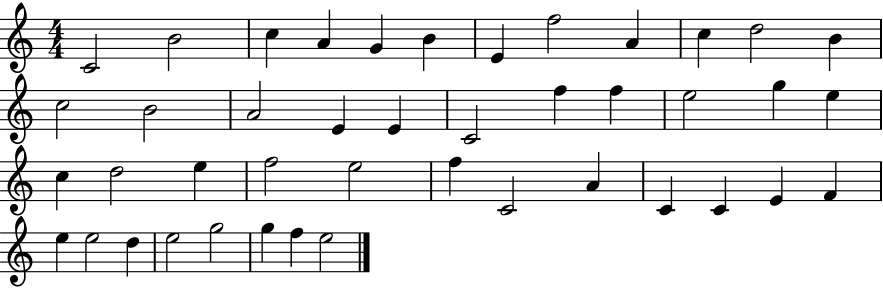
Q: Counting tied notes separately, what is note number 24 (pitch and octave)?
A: C5